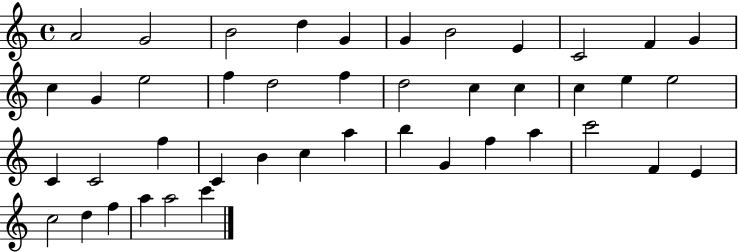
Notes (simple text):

A4/h G4/h B4/h D5/q G4/q G4/q B4/h E4/q C4/h F4/q G4/q C5/q G4/q E5/h F5/q D5/h F5/q D5/h C5/q C5/q C5/q E5/q E5/h C4/q C4/h F5/q C4/q B4/q C5/q A5/q B5/q G4/q F5/q A5/q C6/h F4/q E4/q C5/h D5/q F5/q A5/q A5/h C6/q